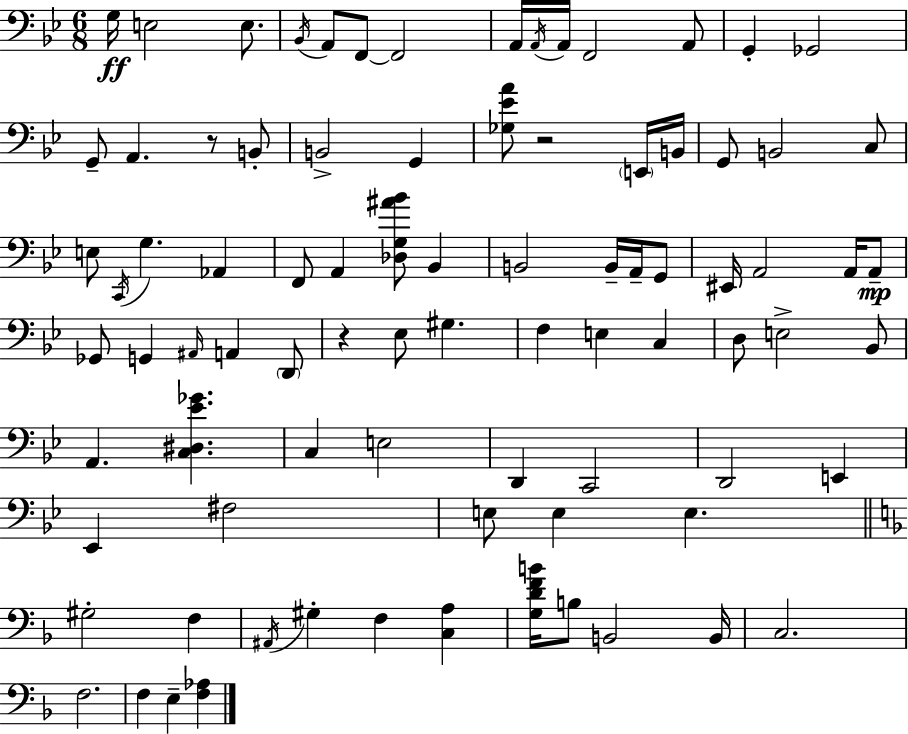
G3/s E3/h E3/e. {Bb2/s} A2/e F2/e F2/h A2/s {A2/s} A2/s F2/h A2/e G2/q Gb2/h G2/e A2/q. R/e B2/e B2/h G2/q [Gb3,Eb4,A4]/e R/h E2/s B2/s G2/e B2/h C3/e E3/e {C2/s} G3/q. Ab2/q F2/e A2/q [Db3,G3,A#4,Bb4]/e Bb2/q B2/h B2/s A2/s G2/e E#2/s A2/h A2/s A2/e Gb2/e G2/q {A#2/s} A2/q D2/e R/q Eb3/e G#3/q. F3/q E3/q C3/q D3/e E3/h Bb2/e A2/q. [C3,D#3,Eb4,Gb4]/q. C3/q E3/h D2/q C2/h D2/h E2/q Eb2/q F#3/h E3/e E3/q E3/q. G#3/h F3/q {A#2/s} G#3/q F3/q [C3,A3]/q [G3,D4,F4,B4]/s B3/e B2/h B2/s C3/h. F3/h. F3/q E3/q [F3,Ab3]/q